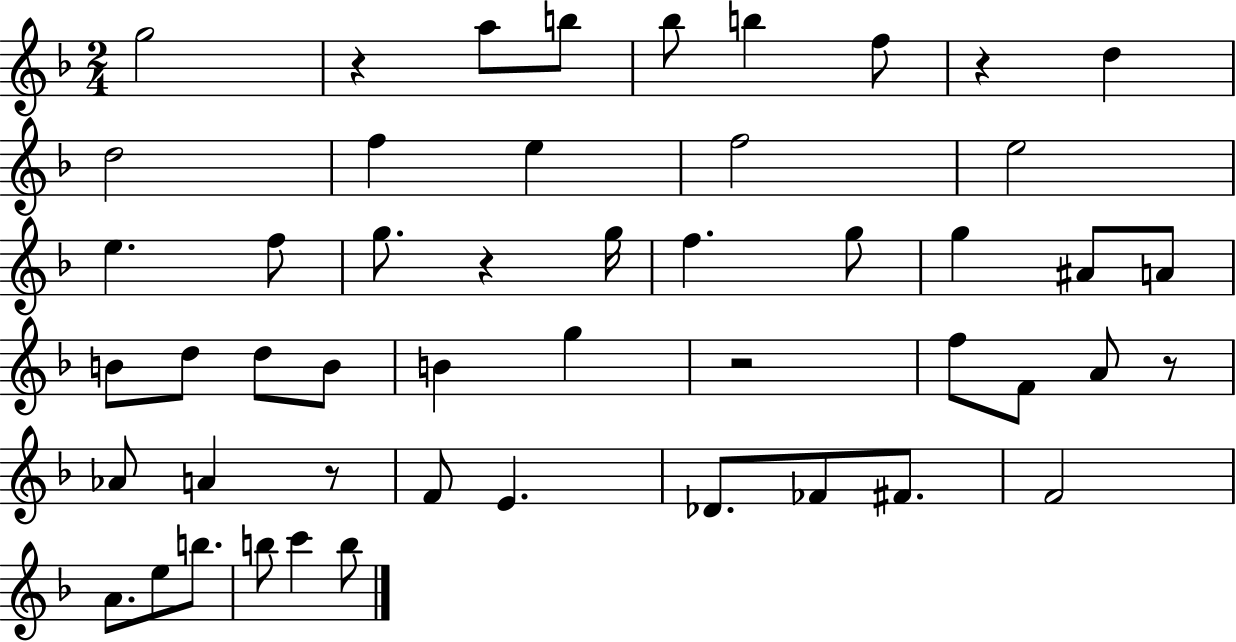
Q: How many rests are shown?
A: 6